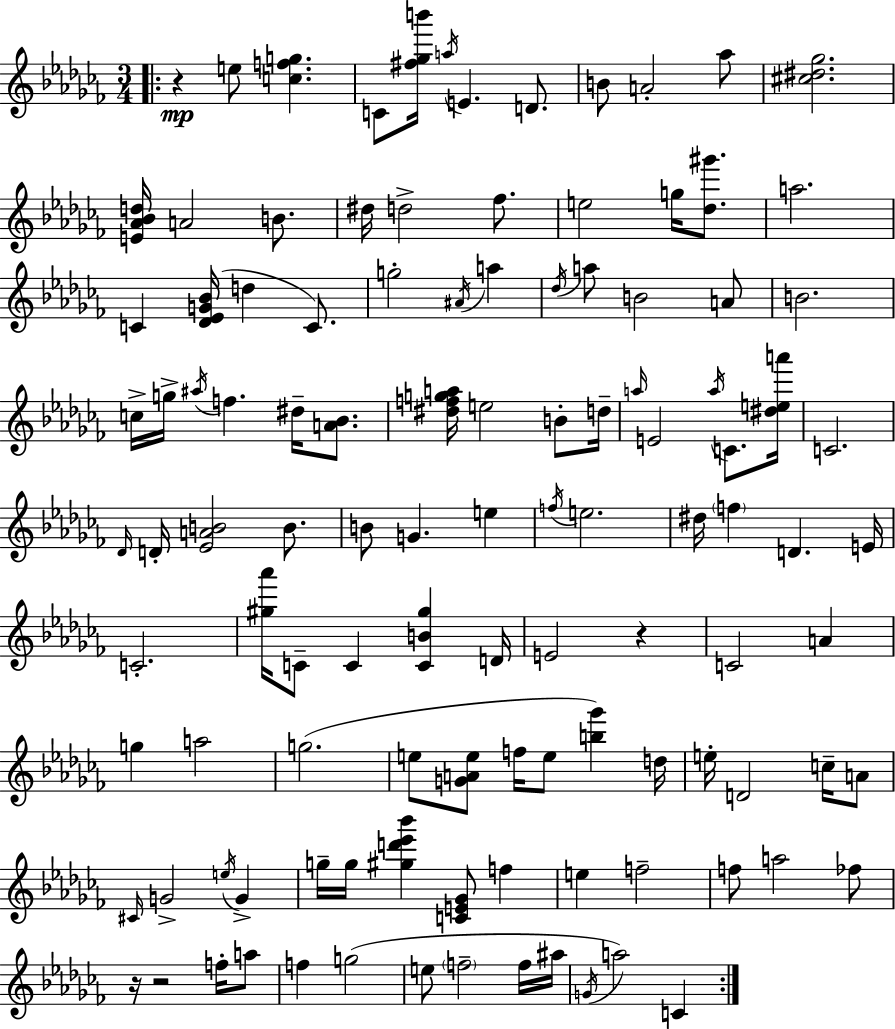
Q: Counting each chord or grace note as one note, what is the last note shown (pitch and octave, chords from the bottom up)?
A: C4